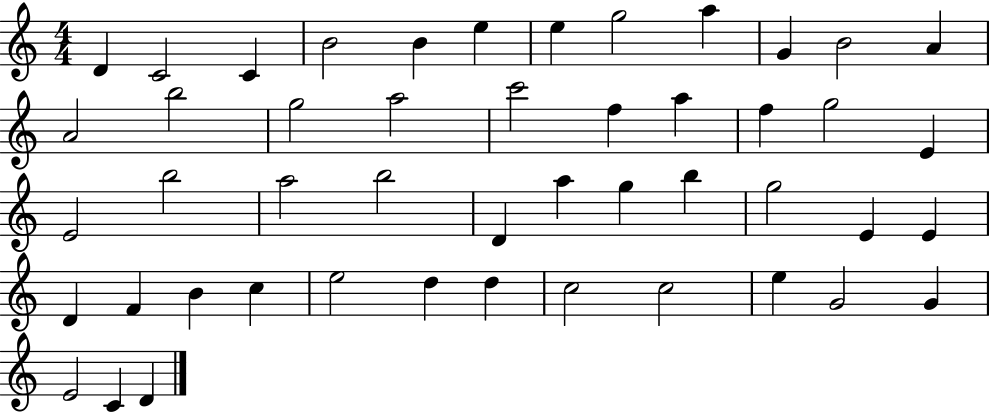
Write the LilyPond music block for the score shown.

{
  \clef treble
  \numericTimeSignature
  \time 4/4
  \key c \major
  d'4 c'2 c'4 | b'2 b'4 e''4 | e''4 g''2 a''4 | g'4 b'2 a'4 | \break a'2 b''2 | g''2 a''2 | c'''2 f''4 a''4 | f''4 g''2 e'4 | \break e'2 b''2 | a''2 b''2 | d'4 a''4 g''4 b''4 | g''2 e'4 e'4 | \break d'4 f'4 b'4 c''4 | e''2 d''4 d''4 | c''2 c''2 | e''4 g'2 g'4 | \break e'2 c'4 d'4 | \bar "|."
}